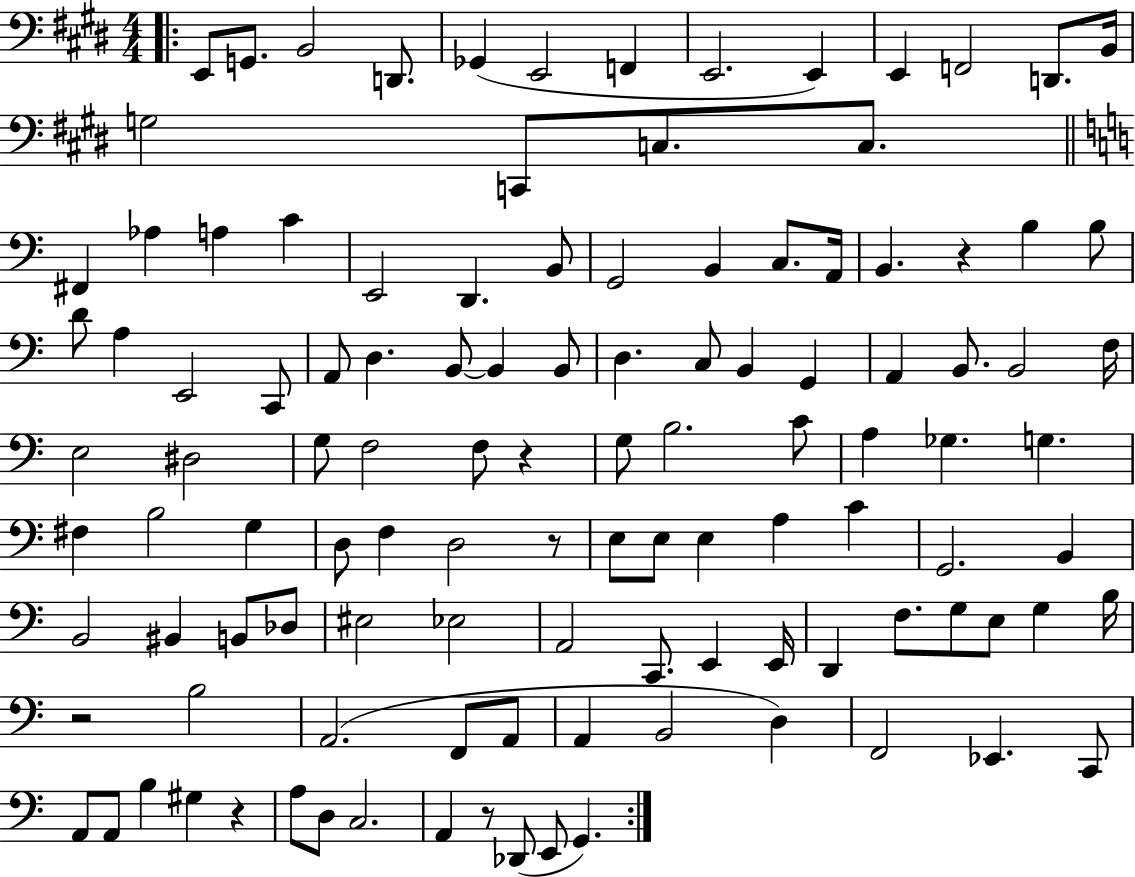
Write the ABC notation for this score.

X:1
T:
M:4/4
L:1/8
K:E clef=bass
|: E,, =G,,3/2 B,,4 =D,,3/2 | (_G,,2 E,,4 =F,,2 | E,,6 E,,2) | E,,2 =F,,4 =D,,3/2 B,,/2 |
=G,4 =C,, =C,3/2 =C,3/2 ||
K:Am clef=bass
^F,,2 _A,2 =A,2 C2 | E,,4 D,,3 B,, | G,,4 B,,2 C,3/2 A,,/2 | B,,3 z2 B,2 B, |
D A,2 E,,4 C,, | A,, D,3 B,,- B,,2 B,, | D,3 C, B,,2 G,,2 | A,,2 B,,3/2 B,,4 F,/2 |
E,4 ^D,4 | G, F,4 F, z2 | G, B,6 C | A,2 _G,3 =G,3 |
^F,2 B,4 G,2 | D, F,2 D,4 z | E, E, E,2 A,2 C2 | G,,6 B,,2 |
B,,4 ^B,,2 =B,, _D, | ^E,4 _E,4 | A,,4 C,,3/2 E,,2 E,,/2 | D,,2 F,3/2 G, E, G,2 B,/2 |
z4 B,4 | (A,,6 F,, A,, | A,,2 B,,4 D,2) | F,,4 _E,,3 C,, |
A,, A,, B,2 ^G,2 z2 | A, D, C,6 | A,,2 z (_D,, E,, G,,3) :|